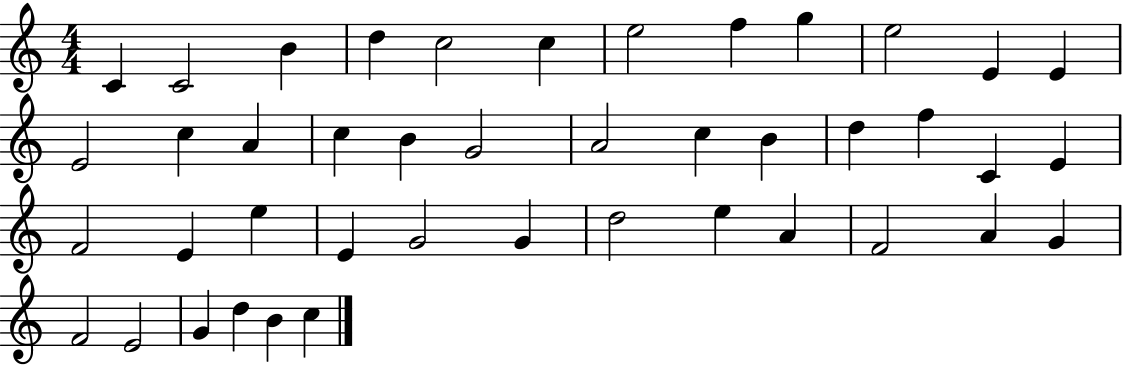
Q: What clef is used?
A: treble